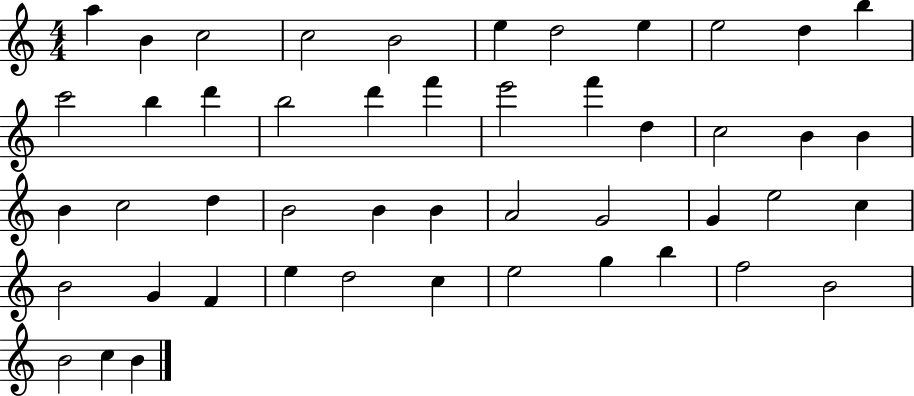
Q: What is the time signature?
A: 4/4